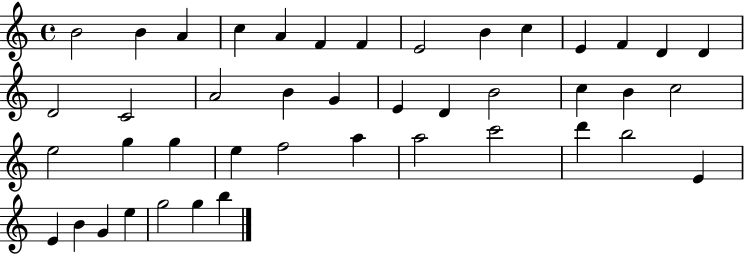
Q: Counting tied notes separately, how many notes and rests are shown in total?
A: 43